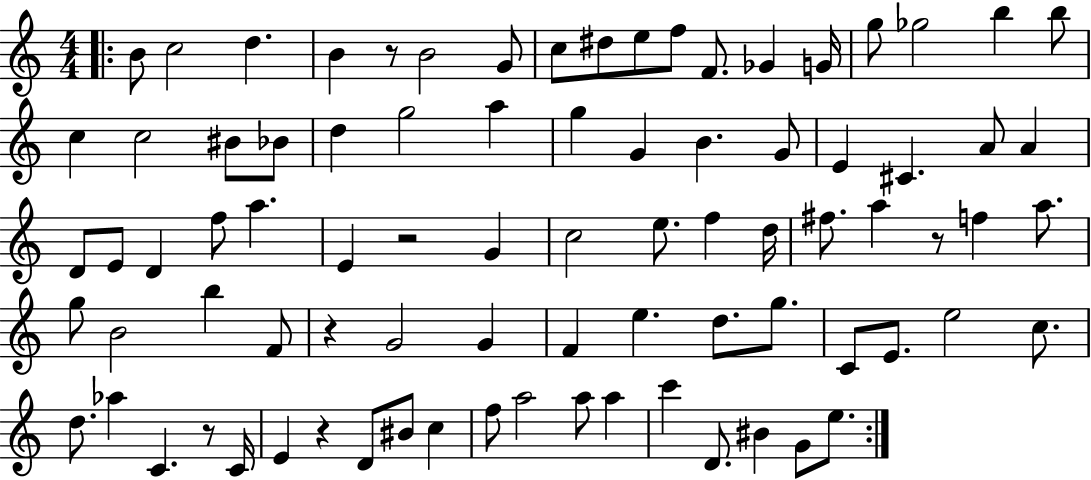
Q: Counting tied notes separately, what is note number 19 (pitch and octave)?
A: C5